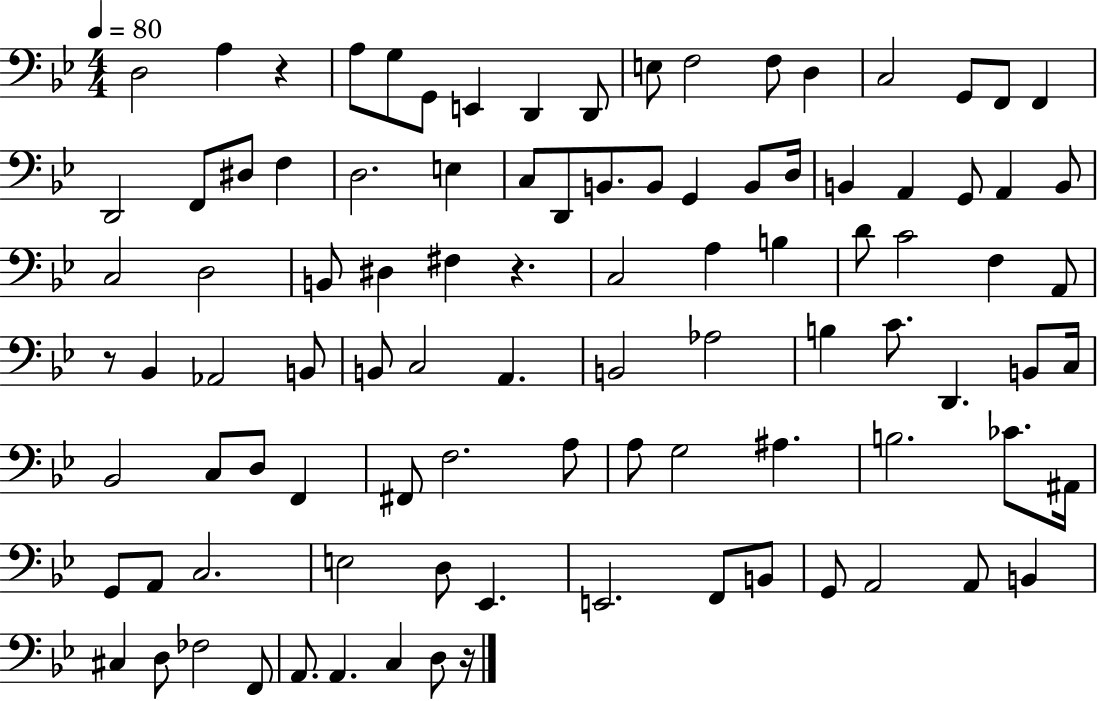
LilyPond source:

{
  \clef bass
  \numericTimeSignature
  \time 4/4
  \key bes \major
  \tempo 4 = 80
  d2 a4 r4 | a8 g8 g,8 e,4 d,4 d,8 | e8 f2 f8 d4 | c2 g,8 f,8 f,4 | \break d,2 f,8 dis8 f4 | d2. e4 | c8 d,8 b,8. b,8 g,4 b,8 d16 | b,4 a,4 g,8 a,4 b,8 | \break c2 d2 | b,8 dis4 fis4 r4. | c2 a4 b4 | d'8 c'2 f4 a,8 | \break r8 bes,4 aes,2 b,8 | b,8 c2 a,4. | b,2 aes2 | b4 c'8. d,4. b,8 c16 | \break bes,2 c8 d8 f,4 | fis,8 f2. a8 | a8 g2 ais4. | b2. ces'8. ais,16 | \break g,8 a,8 c2. | e2 d8 ees,4. | e,2. f,8 b,8 | g,8 a,2 a,8 b,4 | \break cis4 d8 fes2 f,8 | a,8. a,4. c4 d8 r16 | \bar "|."
}